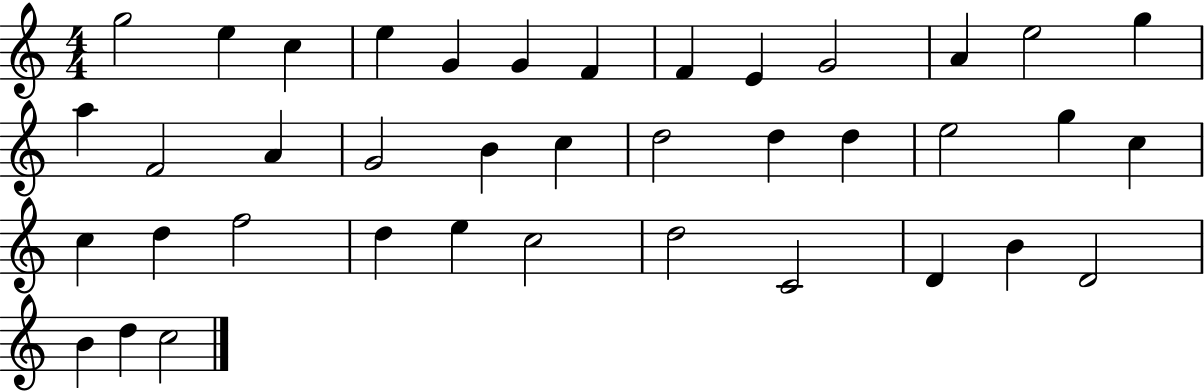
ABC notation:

X:1
T:
M:4/4
L:1/8
K:C
g4 e2 c2 | e2 G2 G2 F2 | F2 E2 G4 | A2 e4 g2 |
a2 F4 A2 | G4 B2 c2 | d4 d2 d2 | e4 g2 c2 |
c2 d2 f4 | d2 e2 c4 | d4 C4 | D2 B2 D4 |
B2 d2 c4 |]